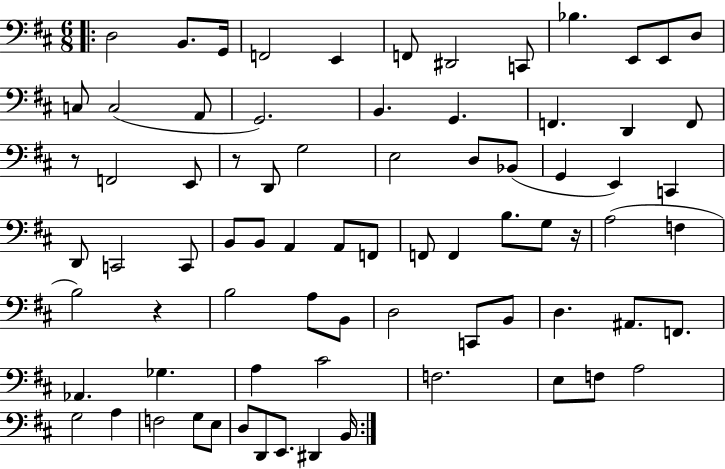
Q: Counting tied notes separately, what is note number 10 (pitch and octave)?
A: E2